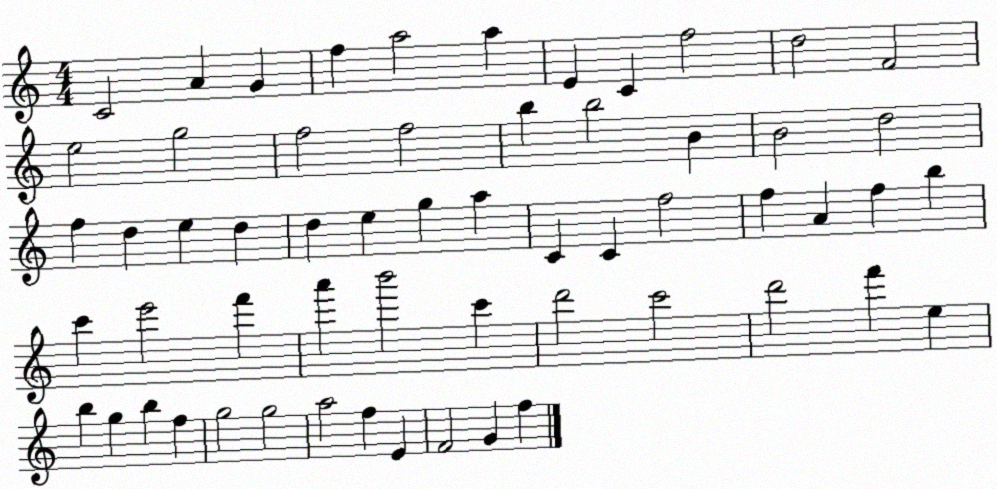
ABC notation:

X:1
T:
M:4/4
L:1/8
K:C
C4 A2 G2 | f2 a4 a2 | E2 C2 f4 | d4 F4 |
e4 g4 | f4 f4 | b2 b4 B2 | B4 d4 |
f2 d2 e2 d2 | d2 e2 g2 a2 | C2 C2 f4 | f2 A2 f2 b2 |
c'2 e'4 f'2 | a'2 b'4 c'2 | d'4 c'4 | d'4 f'2 e2 |
b2 g2 b2 f2 | g4 g4 | a4 f2 E2 | F4 G2 f2 |]